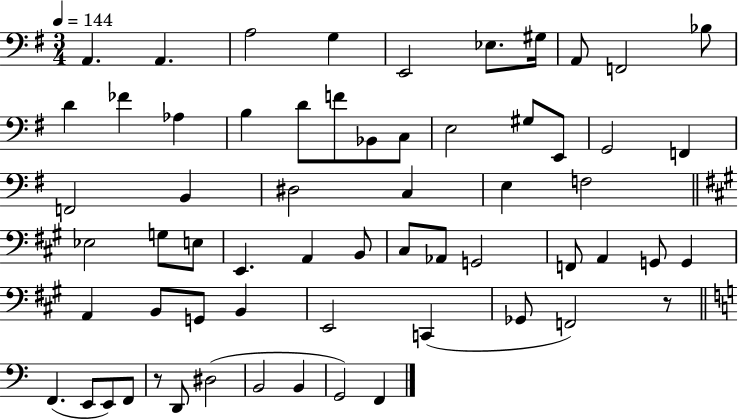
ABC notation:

X:1
T:
M:3/4
L:1/8
Q:1/4=144
K:G clef=bass
A,,3 A,,3 | A,4 G,2 | E,,4 _E,3/2 ^G,/2 | A,, =F,,4 _B, |
D2 _F2 _A,2 | B,2 D =F _B,, C, | E,4 ^G, E,, | G,,4 =F,,2 |
=F,,4 B,,2 | ^D,4 C,2 | E,2 =F,4 ||
K:A clef=bass
_E,4 =G, =E, | E,,3 A,,2 B,, | C, _A,, =G,,4 | =F,, A,,2 =G,, =G,,2 |
A,,2 B,, =G,, B,,2 | E,,4 (=C,,2 | _G,, =F,,4) z ||
K:C clef=bass
(F,,3 E,, E,,) F,, | z D,, (^D,4 | B,,4 B,,2 | G,,4) F,,2 |]